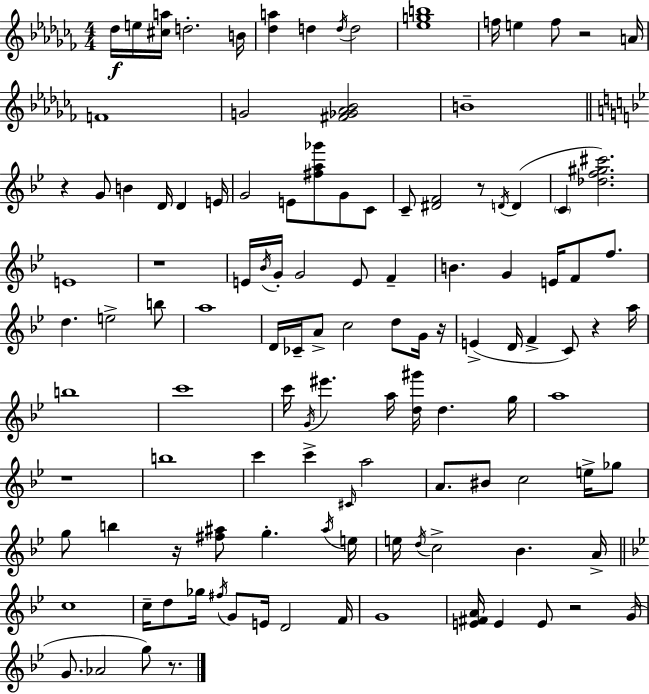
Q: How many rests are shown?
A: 10